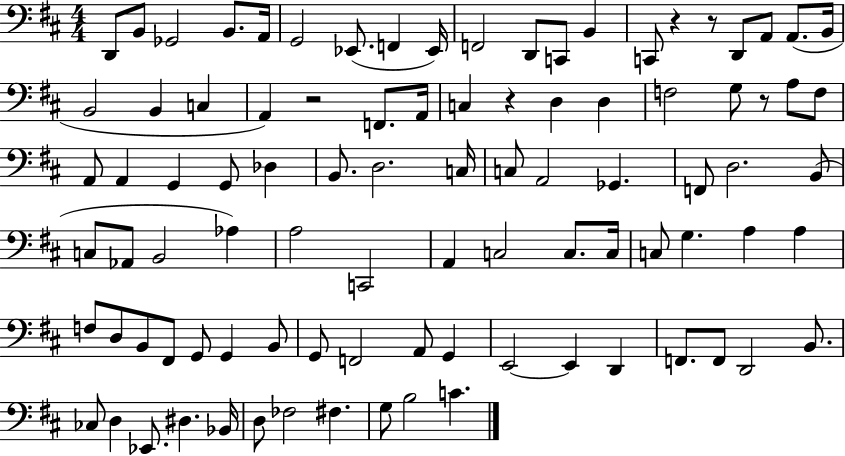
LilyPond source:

{
  \clef bass
  \numericTimeSignature
  \time 4/4
  \key d \major
  d,8 b,8 ges,2 b,8. a,16 | g,2 ees,8.( f,4 ees,16) | f,2 d,8 c,8 b,4 | c,8 r4 r8 d,8 a,8 a,8.( b,16 | \break b,2 b,4 c4 | a,4) r2 f,8. a,16 | c4 r4 d4 d4 | f2 g8 r8 a8 f8 | \break a,8 a,4 g,4 g,8 des4 | b,8. d2. c16 | c8 a,2 ges,4. | f,8 d2. b,8( | \break c8 aes,8 b,2 aes4) | a2 c,2 | a,4 c2 c8. c16 | c8 g4. a4 a4 | \break f8 d8 b,8 fis,8 g,8 g,4 b,8 | g,8 f,2 a,8 g,4 | e,2~ e,4 d,4 | f,8. f,8 d,2 b,8. | \break ces8 d4 ees,8. dis4. bes,16 | d8 fes2 fis4. | g8 b2 c'4. | \bar "|."
}